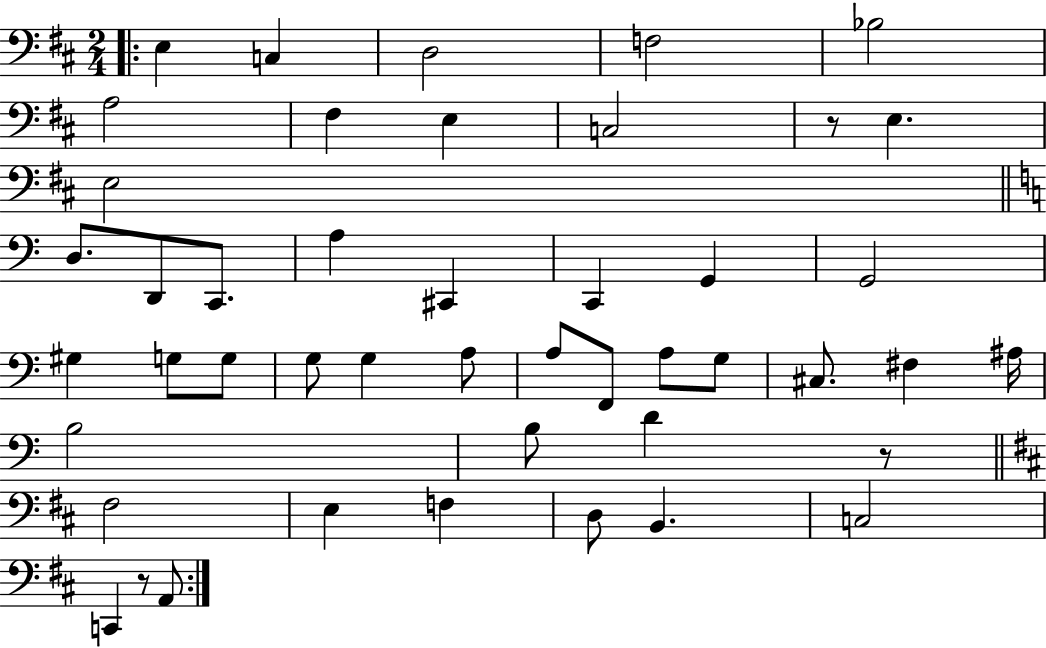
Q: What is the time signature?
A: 2/4